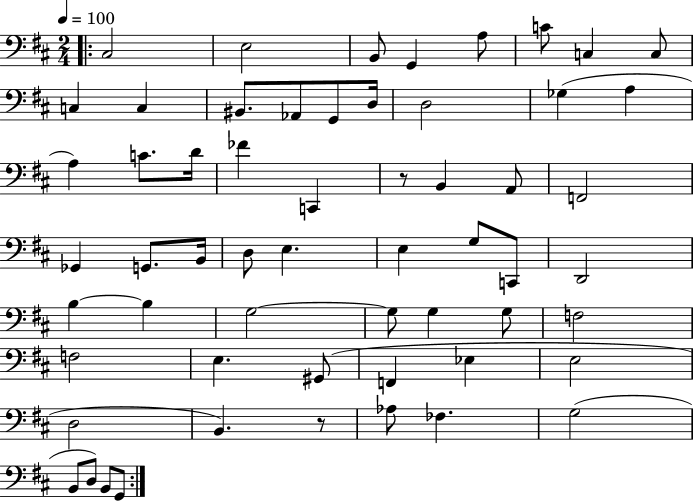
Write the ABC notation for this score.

X:1
T:
M:2/4
L:1/8
Q:1/4=100
K:D clef=bass
|: C,4 | E,4 | B,, G,,2 A, | =C =C,2 =C, |
=C,2 =C,2 | ^B,,3/2 _A,, G,, D,/2 | D,4 | (_G,2 A,2 |
A,2) =C3/2 D/2 | _F2 =C,,2 | z B,,2 A,, | =F,,4 |
_G,,2 =G,,3/2 B,,/2 | D, E,3 | E,2 G, =C,, | D,,4 |
B,2- B,2 | G,4- | G, G,2 G, | =F,4 |
=F,4 | E,3 (^G,, | =F,,2 _E,2 | E,4 |
D,4 | B,,3) z | _A, _F,3 | (G,4 |
B,, D,) B,, G,, :|